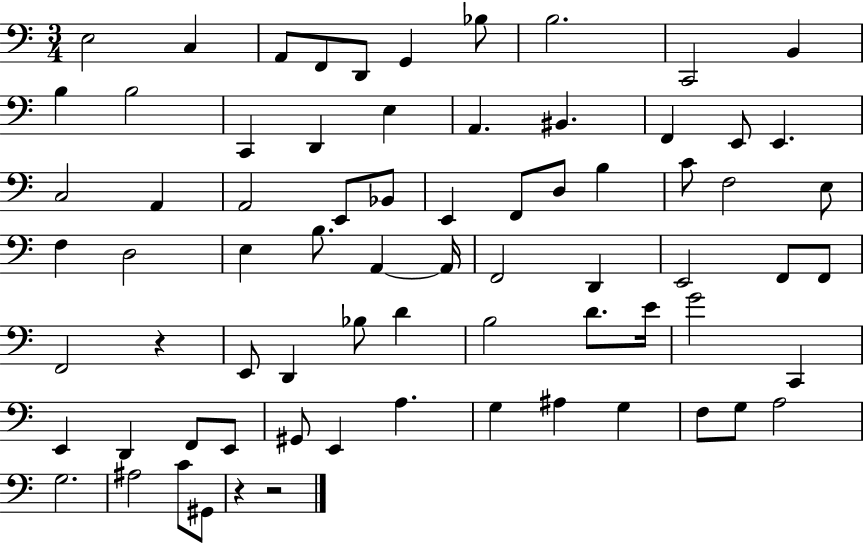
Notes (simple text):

E3/h C3/q A2/e F2/e D2/e G2/q Bb3/e B3/h. C2/h B2/q B3/q B3/h C2/q D2/q E3/q A2/q. B#2/q. F2/q E2/e E2/q. C3/h A2/q A2/h E2/e Bb2/e E2/q F2/e D3/e B3/q C4/e F3/h E3/e F3/q D3/h E3/q B3/e. A2/q A2/s F2/h D2/q E2/h F2/e F2/e F2/h R/q E2/e D2/q Bb3/e D4/q B3/h D4/e. E4/s G4/h C2/q E2/q D2/q F2/e E2/e G#2/e E2/q A3/q. G3/q A#3/q G3/q F3/e G3/e A3/h G3/h. A#3/h C4/e G#2/e R/q R/h